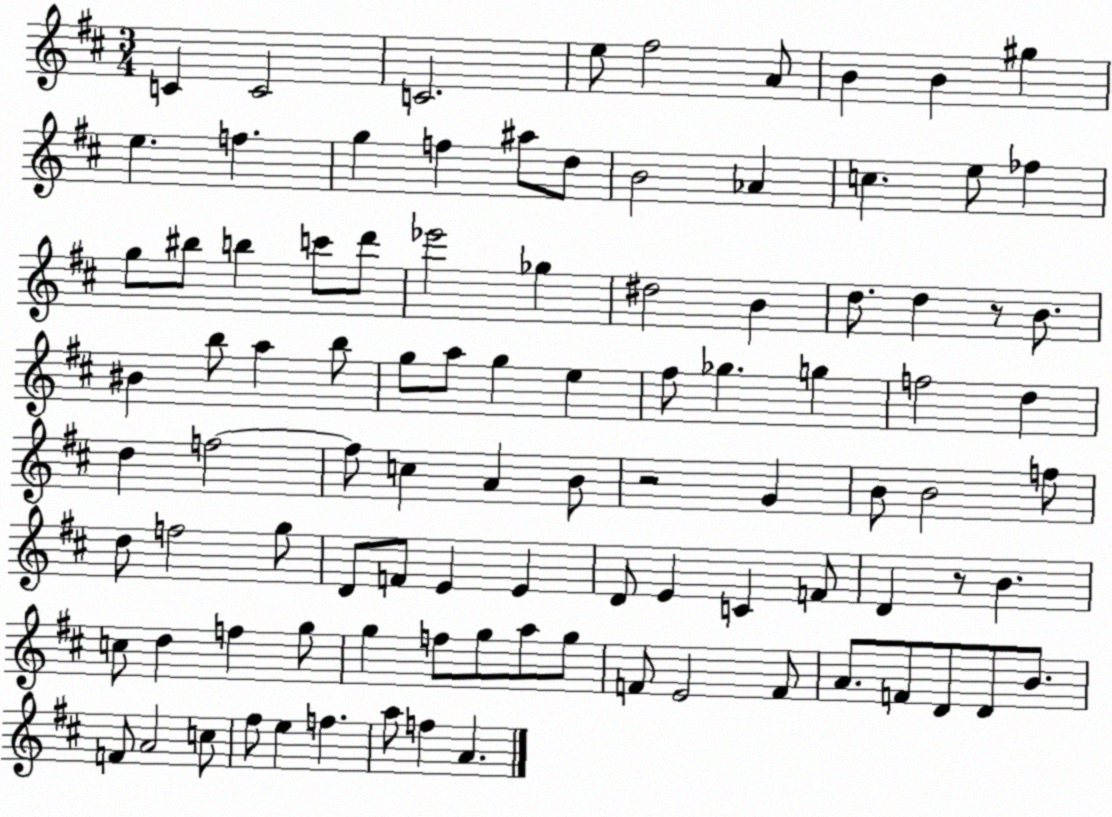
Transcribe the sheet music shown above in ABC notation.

X:1
T:
M:3/4
L:1/8
K:D
=C2 =C4 | =C6 | e f4 A | B2 B2 ^g2 |
e3 =f3 | g2 =f2 ^a d | B4 _A2 | =c3 e _f2 |
g ^b =b2 =c' d' | _e'4 _g2 | ^d4 B2 | d3/2 d2 z B3/2 |
^B2 =b a2 =b | g a g2 e2 | f _g3 =g2 | =f4 d2 |
d2 =f4- | =f =c2 A2 B | z4 G2 | B B4 =f |
d =f4 g | D =F E2 E2 | D E2 =C2 =F | D2 z B3 |
=c d2 =f2 g | g2 =f g a g | =F E4 =F | A3/2 =F D D B3/2 |
=F A4 =c | f e2 =f3 | a =f2 A3 |]